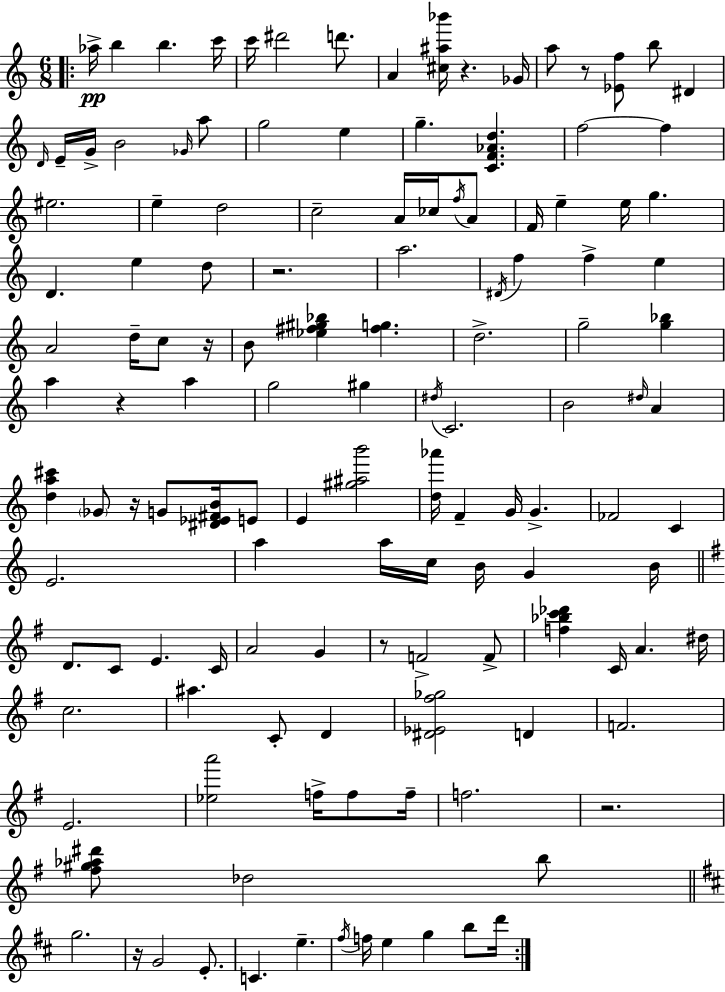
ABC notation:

X:1
T:
M:6/8
L:1/8
K:Am
|: !pp!!accent!_a/2 b2 b3 c'/2 | c'/2 ^d'4 =d'3/2 | A2 [^c^a_b']/2 z3 _G/2 | a z [_Ef] b ^D2 |
{D/2} !tenuto!E/2 !accent!G/2 B4 {_G/2} a | g4 e2 | !tenuto!g3 [CF_Ad]3 | f4- f2 |
^e6 | !tenuto!e2 d4 | !tenuto!c4 A/2 _c/2 {/f/2} A | F/2 !tenuto!e2 e/2 g3 |
D3 e2 d | z6 | a6 | {/^D/2} f2 !accent!f2 e2 |
A4 !tenuto!d/2 c z/2 | B [_e^f^g_b]2 [^f=g]3 | !accent!d6 | !tenuto!g4 [g_b]2 |
a2 z2 a2 | g4 ^g2 | {/^d/2} C6 | B4 {^d/2} A2 |
[da^c']2 _G z/2 =G [^D_E^FB]/2 =E | E2 [^g^ab']4 | [d_a']/2 !tenuto!F2 G/2 !accent!G3 | _F4 C2 |
E6 | a2 a/2 c/2 B/2 G2 B/2 ||
K:Em
D3/2 C E3 C/2 | A4 G2 | z !accent!=F4 !accent!=F | [=f_bc'_d']2 C/2 A3 ^d/2 |
c6 | ^a3 .C D2 | [^D_Ef_g]4 =D2 | =F6 |
E6 | [_ea']4 !accent!=f/2 =f !tenuto!=f/2 | =f6 | z6 |
[f^g_a^d'] _d4 b ||
K:D
g6 | z/2 G4 .E3/2 | =C3 !tenuto!e3 | {/f/2} =f/2 e2 g2 b d'/2 :|